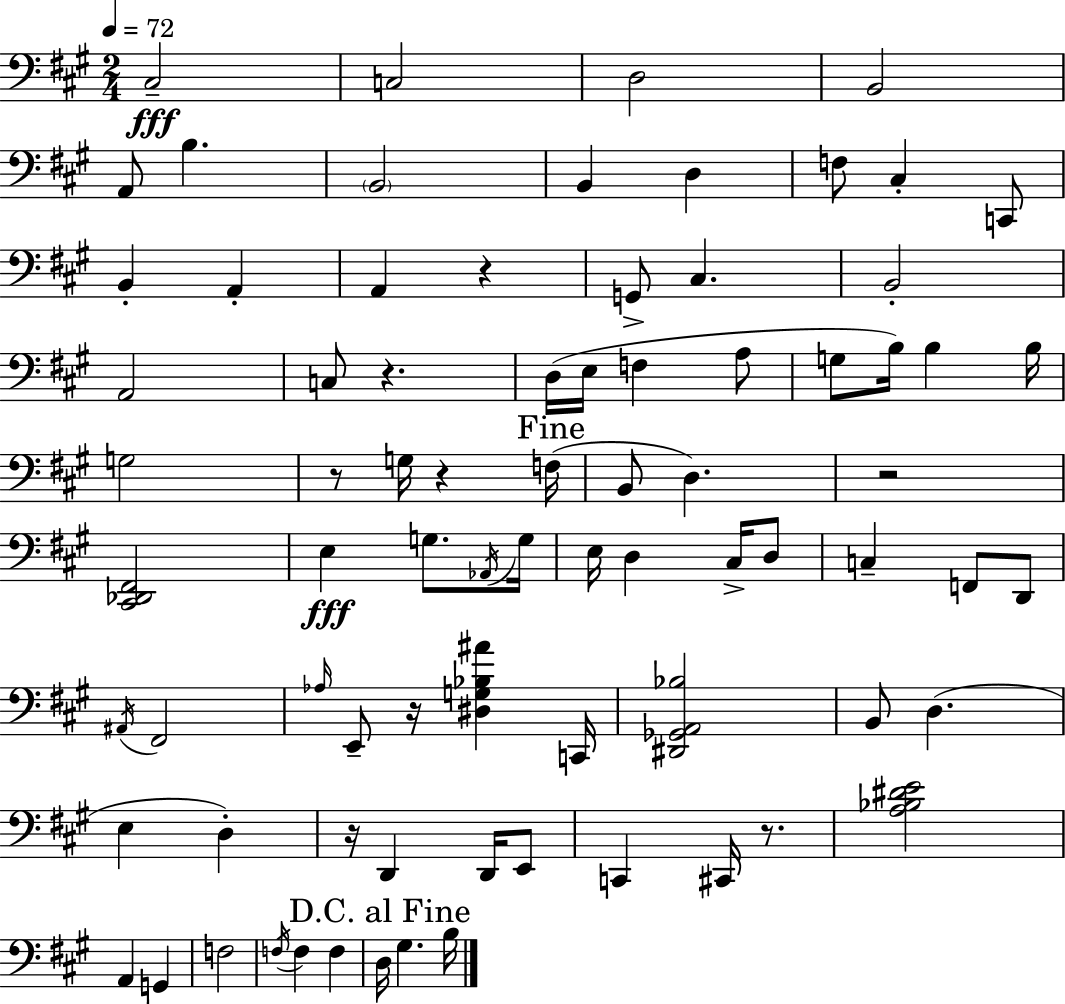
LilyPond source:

{
  \clef bass
  \numericTimeSignature
  \time 2/4
  \key a \major
  \tempo 4 = 72
  cis2--\fff | c2 | d2 | b,2 | \break a,8 b4. | \parenthesize b,2 | b,4 d4 | f8 cis4-. c,8 | \break b,4-. a,4-. | a,4 r4 | g,8-> cis4. | b,2-. | \break a,2 | c8 r4. | d16( e16 f4 a8 | g8 b16) b4 b16 | \break g2 | r8 g16 r4 f16( | \once \override Score.RehearsalMark.break-visibility = #begin-of-line-invisible \once \override Score.RehearsalMark.self-alignment-X = #RIGHT \mark "Fine" b,8 d4.) | r2 | \break <cis, des, fis,>2 | e4\fff g8. \acciaccatura { aes,16 } g16 | e16 d4 cis16-> d8 | c4-- f,8 d,8 | \break \acciaccatura { ais,16 } fis,2 | \grace { aes16 } e,8-- r16 <dis g bes ais'>4 c,16 | <dis, ges, a, bes>2 | b,8 d4.( | \break e4 d4-.) | r16 d,4 d,16 e,8 | c,4 cis,16 r8. | <a bes dis' e'>2 | \break a,4 g,4 | f2 | \acciaccatura { f16 } f4 f4 | d16 gis4. b16 | \break \once \override Score.RehearsalMark.break-visibility = #begin-of-line-invisible \once \override Score.RehearsalMark.self-alignment-X = #RIGHT \mark "D.C. al Fine" \bar "|."
}